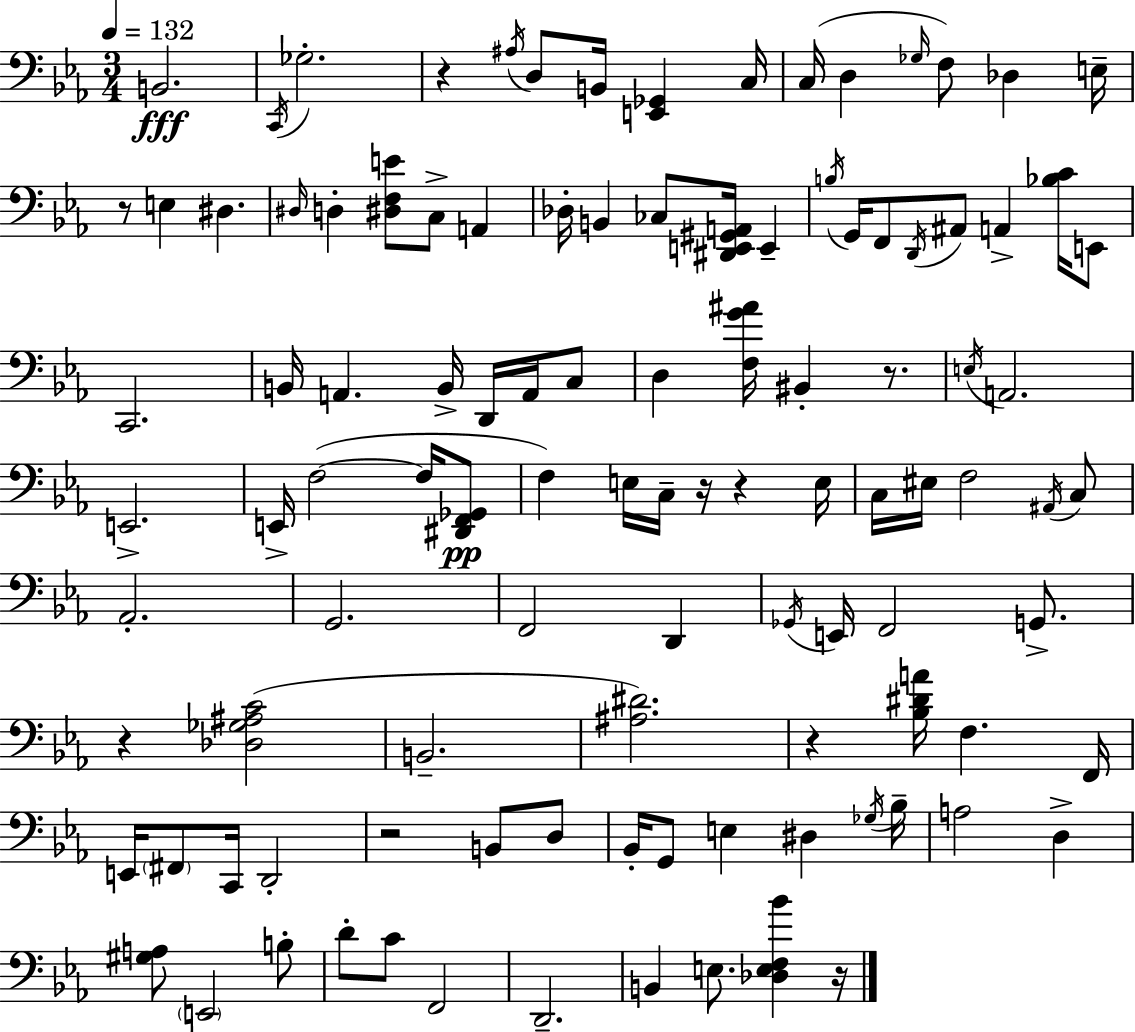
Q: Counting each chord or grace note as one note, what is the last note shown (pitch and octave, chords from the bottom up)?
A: [Db3,E3,F3,Bb4]